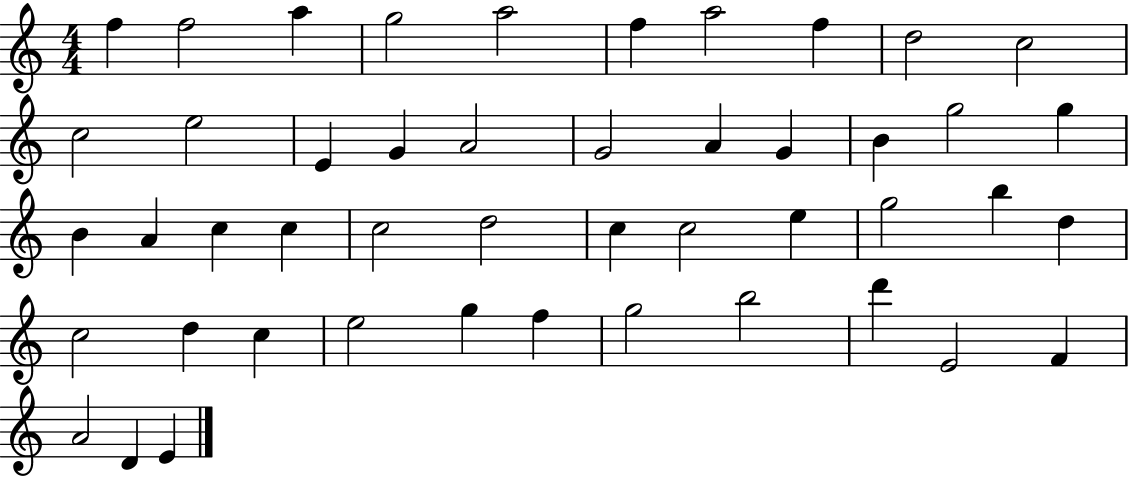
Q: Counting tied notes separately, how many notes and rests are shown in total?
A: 47